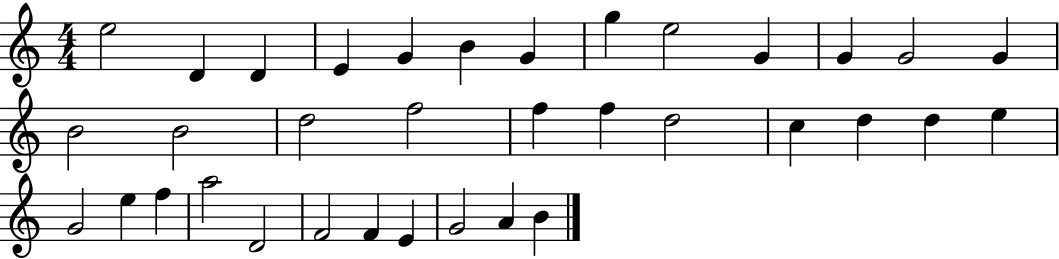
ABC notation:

X:1
T:
M:4/4
L:1/8
K:C
e4 D2 D2 | E2 G2 B2 G2 | g2 e4 G2 | G2 G4 G2 |
B4 B4 | d4 f4 | f2 f2 d4 | c2 d2 d2 e2 |
G4 e2 f2 | a4 D4 | F4 F2 E2 | G4 A2 B2 |]